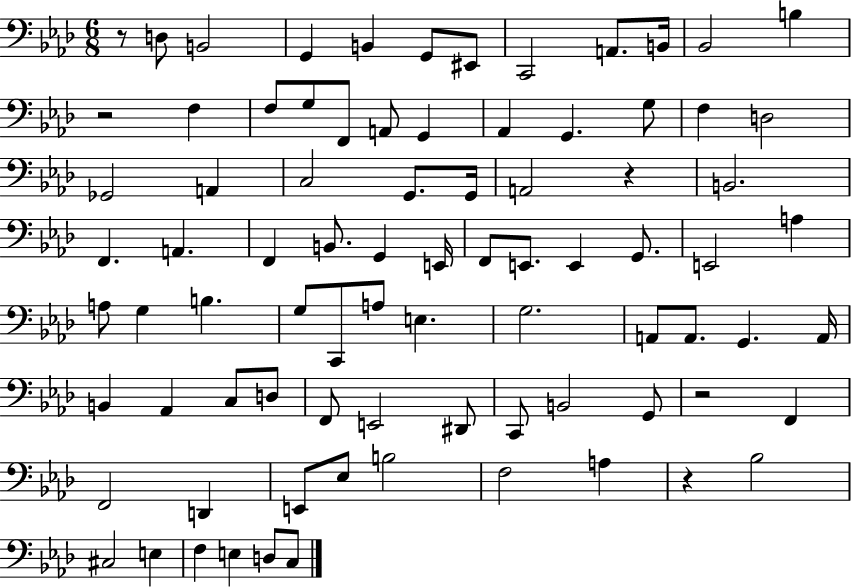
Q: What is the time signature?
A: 6/8